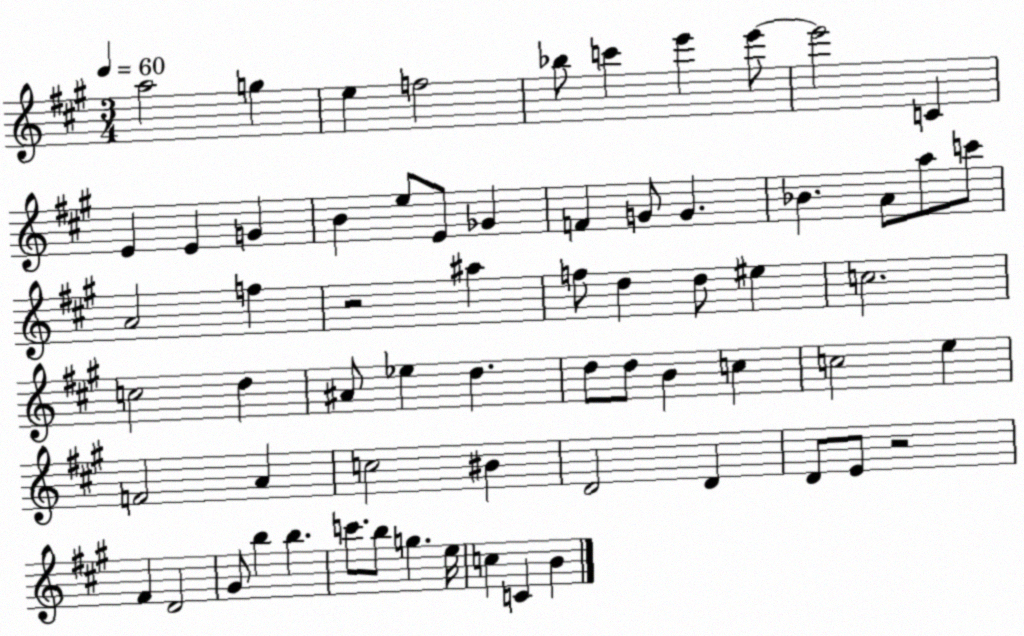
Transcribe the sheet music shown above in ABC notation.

X:1
T:
M:3/4
L:1/8
Q:1/4=60
K:A
a4 =g2 | e2 =f4 | _b =c'2 e'2 e'- | e'4 =C2 |
E2 E2 =G2 | B2 e E _G2 | =F2 =G =G3 | _B3 A a =c' |
A4 =f2 | z4 ^a2 | =f d2 d ^e2 | =c6 |
=c4 d2 | ^A _e2 d3 | d d B2 =c2 | =c4 e2 |
=F4 A2 | =c4 ^B2 | D4 D2 | D E z4 |
F2 D4 | G b2 b3 | =c'3/2 b =g3 e/2 | =c2 =C2 B2 |]